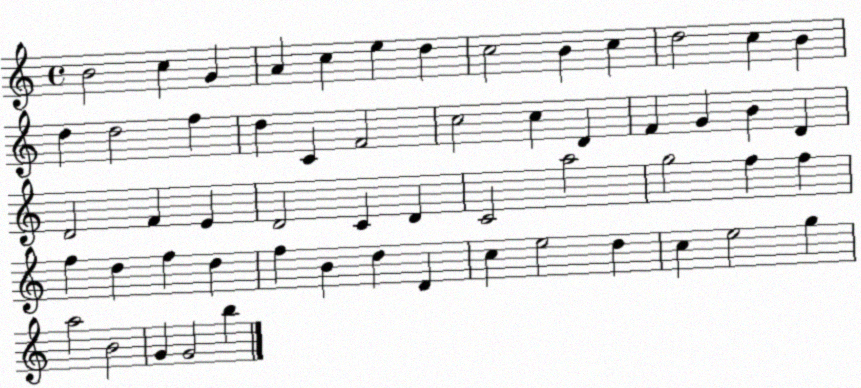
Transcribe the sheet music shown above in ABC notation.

X:1
T:
M:C
L:1/8
K:C
B4 c2 G2 | A2 c2 e2 d2 | c4 B2 c2 | d4 c2 B2 |
d2 d4 f2 | d2 C2 F4 | c4 c2 D2 | F2 G2 B2 D2 |
D4 F2 E2 | D4 C2 D2 | C4 a4 | g4 f2 f2 |
f2 d2 f2 d2 | f2 B2 d2 D2 | c2 e4 d2 | c2 e4 g2 |
a4 B4 | G2 G4 b2 |]